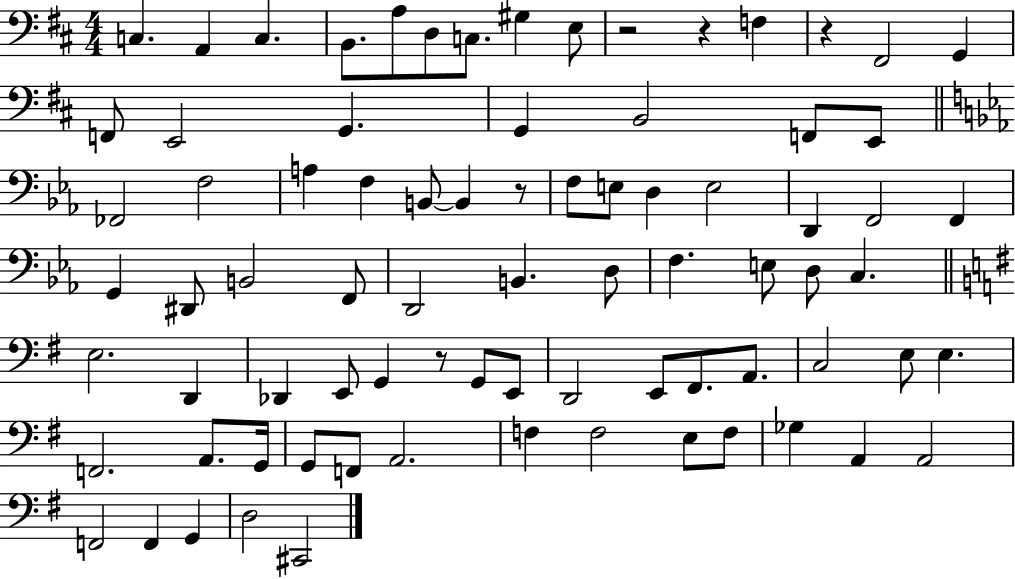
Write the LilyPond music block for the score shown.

{
  \clef bass
  \numericTimeSignature
  \time 4/4
  \key d \major
  c4. a,4 c4. | b,8. a8 d8 c8. gis4 e8 | r2 r4 f4 | r4 fis,2 g,4 | \break f,8 e,2 g,4. | g,4 b,2 f,8 e,8 | \bar "||" \break \key ees \major fes,2 f2 | a4 f4 b,8~ b,4 r8 | f8 e8 d4 e2 | d,4 f,2 f,4 | \break g,4 dis,8 b,2 f,8 | d,2 b,4. d8 | f4. e8 d8 c4. | \bar "||" \break \key e \minor e2. d,4 | des,4 e,8 g,4 r8 g,8 e,8 | d,2 e,8 fis,8. a,8. | c2 e8 e4. | \break f,2. a,8. g,16 | g,8 f,8 a,2. | f4 f2 e8 f8 | ges4 a,4 a,2 | \break f,2 f,4 g,4 | d2 cis,2 | \bar "|."
}